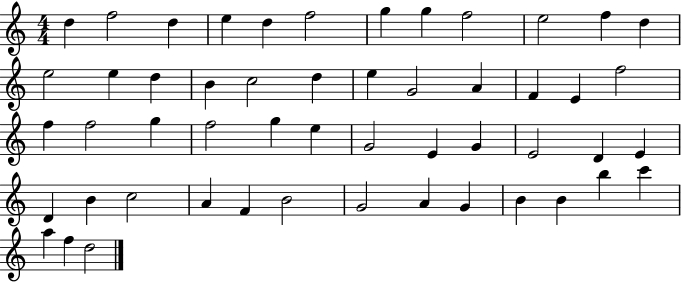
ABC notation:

X:1
T:
M:4/4
L:1/8
K:C
d2 f4 d2 | e2 d2 f4 | g2 g2 f4 | e4 f2 d2 |
e4 e2 d2 | B2 c4 d2 | e2 G4 A2 | F2 E2 f4 |
f2 f4 g2 | f4 g2 e2 | G4 E2 G2 | E4 D2 E2 |
D2 B2 c4 | A2 F2 B4 | G4 A2 G2 | B2 B2 b2 c'2 |
a2 f2 d4 |]